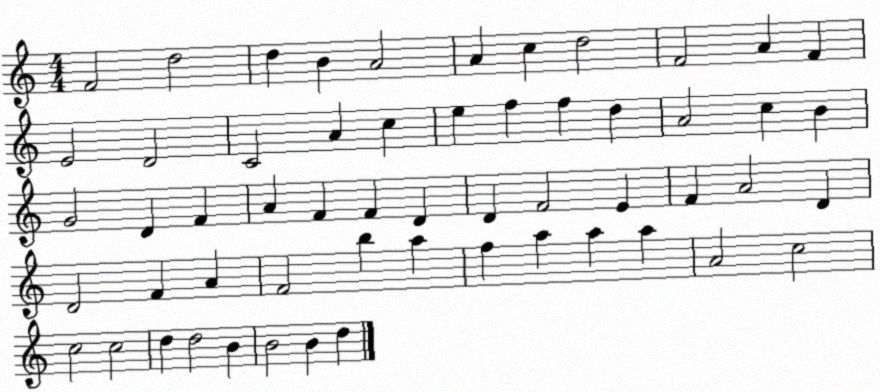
X:1
T:
M:4/4
L:1/8
K:C
F4 d4 | d2 B2 A4 | A2 c2 d4 | F4 A2 F2 |
E4 D4 | C4 A2 c2 | e2 f2 f2 d2 | A4 c2 B2 |
G4 D2 F2 | A2 F2 F2 D2 | D2 F4 E2 | F2 A4 D2 |
D4 F2 A2 | F4 b2 a2 | f2 a2 a2 a2 | A4 c4 |
c4 c4 | d2 d4 B2 | B4 B2 d2 |]